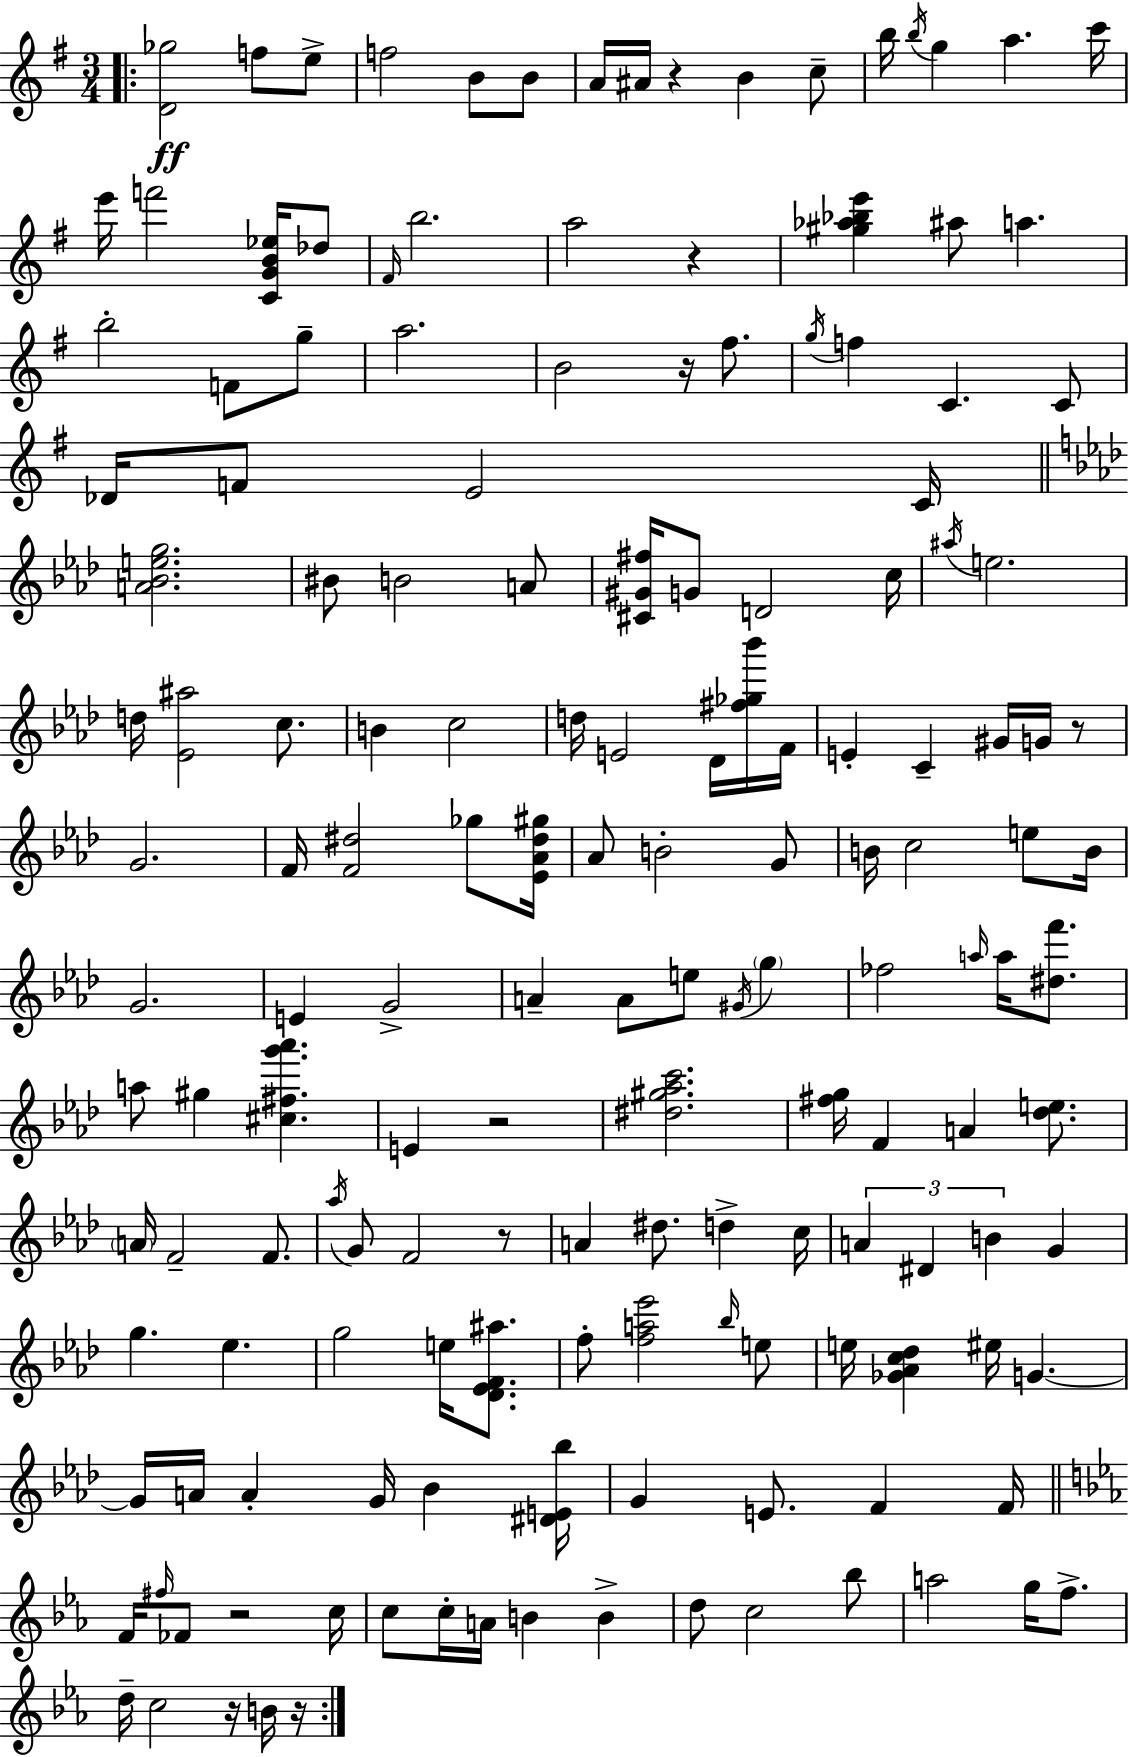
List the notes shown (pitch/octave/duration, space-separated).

[D4,Gb5]/h F5/e E5/e F5/h B4/e B4/e A4/s A#4/s R/q B4/q C5/e B5/s {B5/s} G5/q A5/q. C6/s E6/s F6/h [C4,G4,B4,Eb5]/s Db5/e {F#4/s} B5/h. A5/h R/q [G#5,Ab5,Bb5,E6]/q A#5/e A5/q. B5/h F4/e G5/e A5/h. B4/h R/s F#5/e. {G5/s} F5/q C4/q. C4/e Db4/s F4/e E4/h C4/s [A4,Bb4,E5,G5]/h. B#4/e B4/h A4/e [C#4,G#4,F#5]/s G4/e D4/h C5/s {A#5/s} E5/h. D5/s [Eb4,A#5]/h C5/e. B4/q C5/h D5/s E4/h Db4/s [F#5,Gb5,Bb6]/s F4/s E4/q C4/q G#4/s G4/s R/e G4/h. F4/s [F4,D#5]/h Gb5/e [Eb4,Ab4,D#5,G#5]/s Ab4/e B4/h G4/e B4/s C5/h E5/e B4/s G4/h. E4/q G4/h A4/q A4/e E5/e {G#4/s} G5/q Fb5/h {A5/s} A5/s [D#5,F6]/e. A5/e G#5/q [C#5,F#5,G6,Ab6]/q. E4/q R/h [D#5,G#5,Ab5,C6]/h. [F#5,G5]/s F4/q A4/q [Db5,E5]/e. A4/s F4/h F4/e. {Ab5/s} G4/e F4/h R/e A4/q D#5/e. D5/q C5/s 3(A4/q D#4/q B4/q) G4/q G5/q. Eb5/q. G5/h E5/s [Db4,Eb4,F4,A#5]/e. F5/e [F5,A5,Eb6]/h {Bb5/s} E5/e E5/s [Gb4,Ab4,C5,Db5]/q E#5/s G4/q. G4/s A4/s A4/q G4/s Bb4/q [D#4,E4,Bb5]/s G4/q E4/e. F4/q F4/s F4/s {F#5/s} Fb4/e R/h C5/s C5/e C5/s A4/s B4/q B4/q D5/e C5/h Bb5/e A5/h G5/s F5/e. D5/s C5/h R/s B4/s R/s